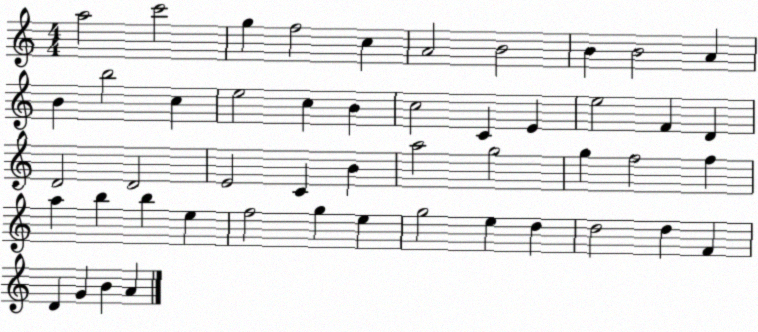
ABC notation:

X:1
T:
M:4/4
L:1/8
K:C
a4 c'4 | g2 f4 c2 | A4 B4 | B2 B4 A2 |
B2 b4 c2 | e4 c2 B2 | c4 C2 E2 | e4 F2 D2 |
D4 D4 | E4 C2 B2 | a4 g4 | g2 f4 f2 |
a2 b2 b2 e2 | f4 g2 e2 | g4 e2 d2 | d4 d2 F2 |
D2 G2 B2 A2 |]